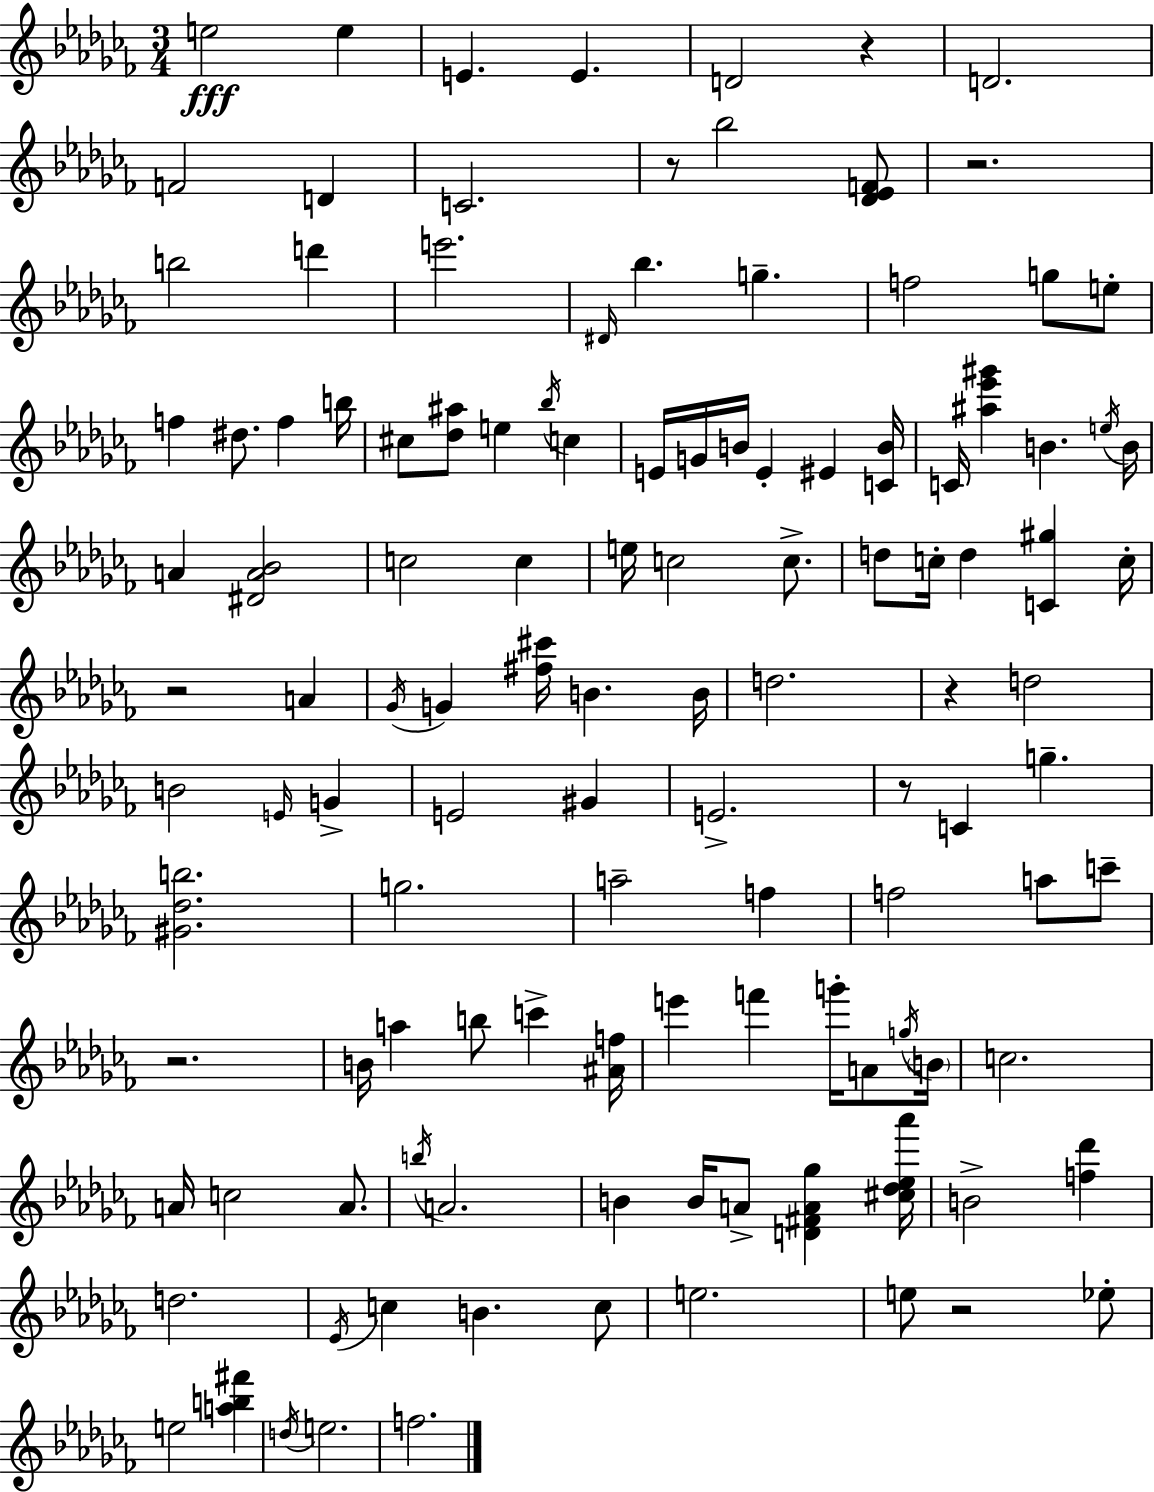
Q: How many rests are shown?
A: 8